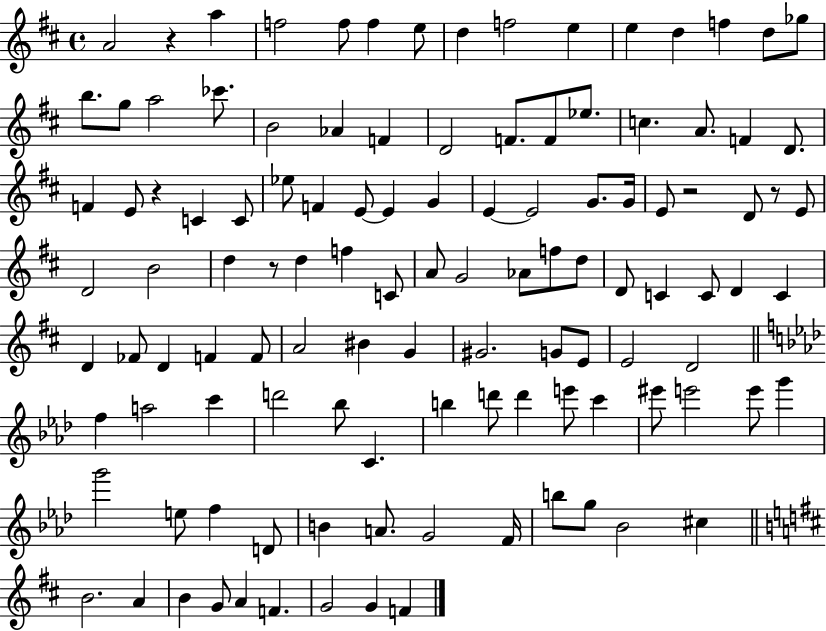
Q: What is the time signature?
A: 4/4